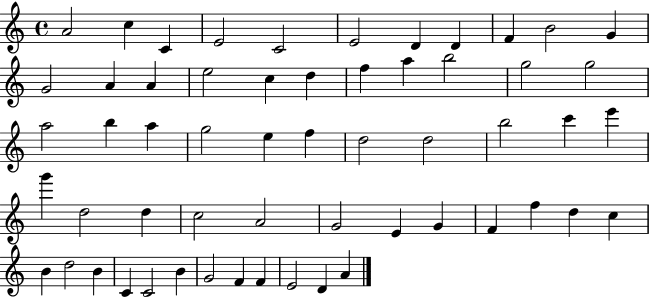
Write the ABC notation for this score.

X:1
T:
M:C
L:1/8
K:C
A4 c2 C2 | E4 C4 | E4 D2 D2 | F2 B4 G2 |
G4 A2 A2 | e4 c2 d2 | f2 a2 b4 | g4 g4 |
a4 b2 a2 | g4 e2 f2 | d4 d4 | b4 c'2 e'2 |
g'2 d4 d2 | c4 A4 | G4 E2 G2 | F2 f2 d2 c2 |
B2 d4 B2 | C2 C4 B2 | G4 F2 F2 | E4 D2 A2 |]